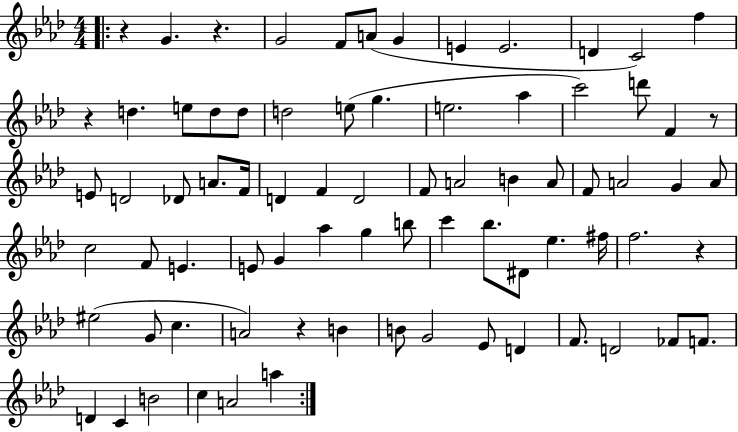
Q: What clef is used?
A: treble